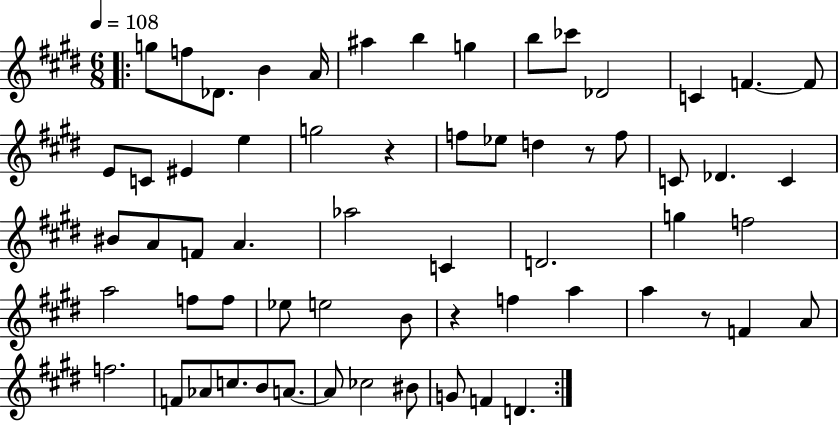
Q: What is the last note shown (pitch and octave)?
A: D4